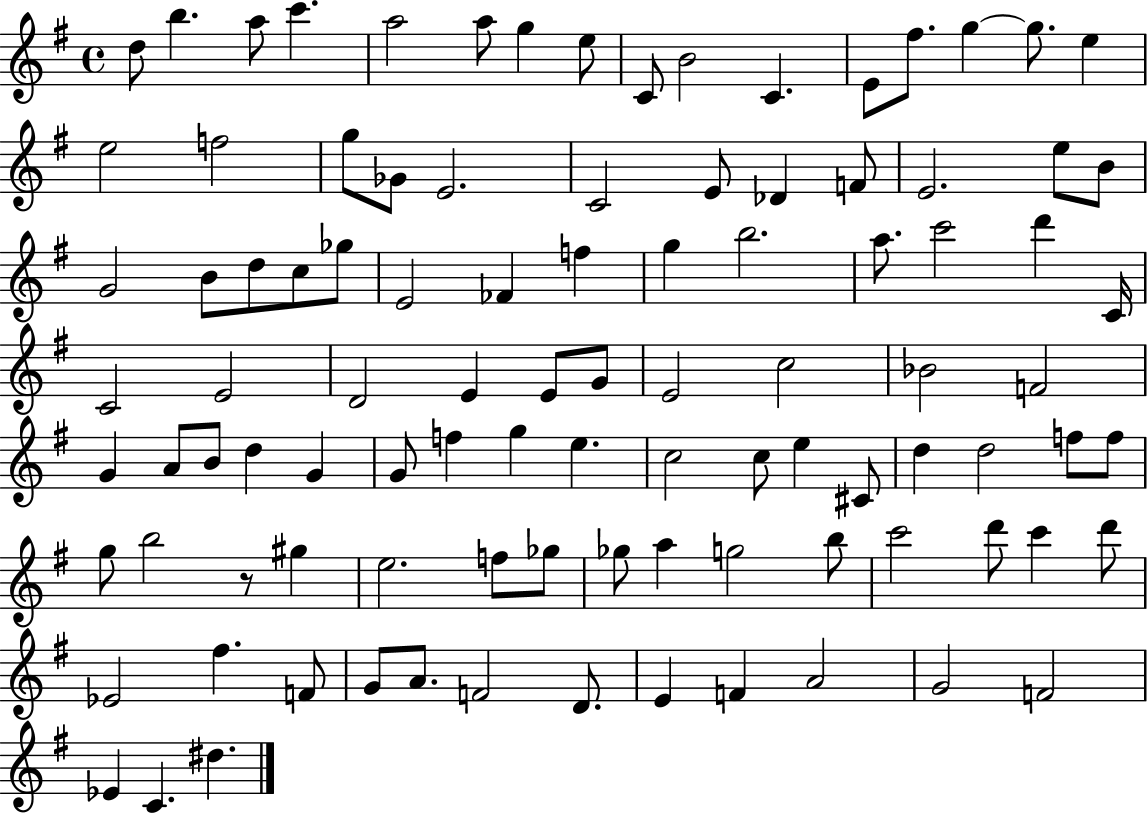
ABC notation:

X:1
T:
M:C
L:1/8
K:G
d b3 a c'3 | a4 a g2 e | C B4 C3 | E f3/2 g2- g3/2 e2 |
e4 =f4 | g _G E6 | C4 E _D2 =F | E6 e B |
G4 B d c _g | E4 _F2 =f2 | g2 b6 | a3/2 c'4 d'2 C/2 |
C4 E4 | D4 E2 E G | E4 c4 | _B4 =F4 |
G2 A B d2 G2 | G =f2 g2 e3 | c4 c e2 ^C | d2 d4 =f =f |
g b4 z ^g2 | e6 =f _g | _g a2 =g4 b | c'4 d' c'2 d' |
_E4 f3 =F | G A3/2 =F4 D3/2 | E2 =F2 A4 | G4 =F4 |
_E2 C3 ^d3 |]